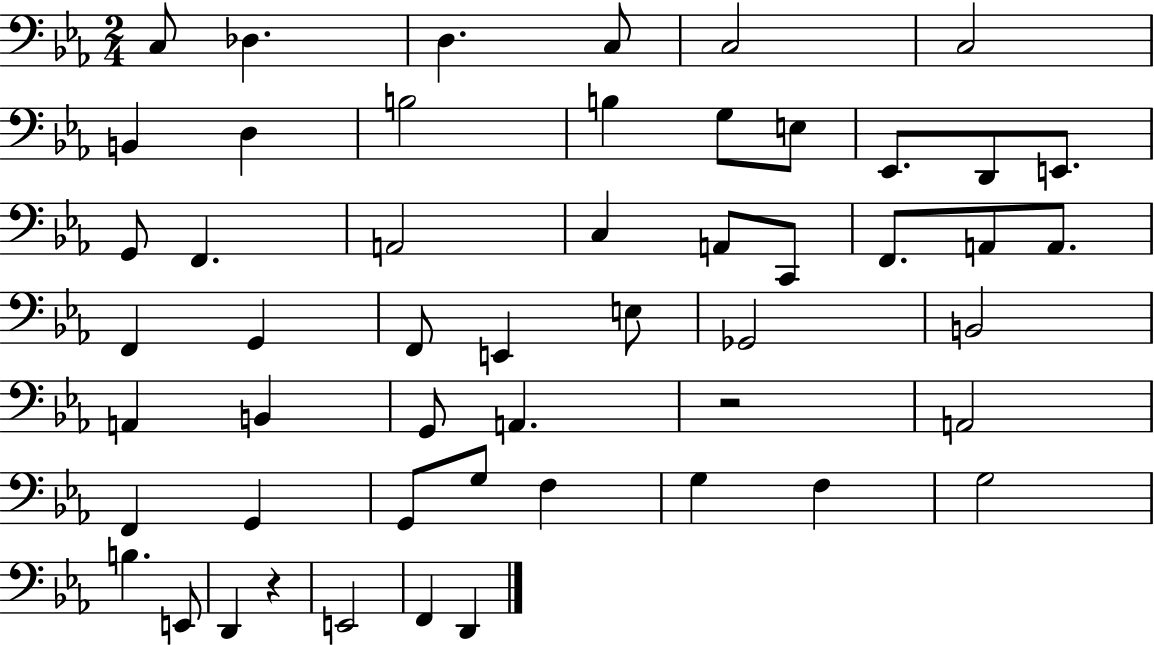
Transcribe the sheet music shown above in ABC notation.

X:1
T:
M:2/4
L:1/8
K:Eb clef=bass
C, _D,3 | D,3 C, | C,4 | C,4 |
=B,,2 D,2 | =B,4 | =B,2 G, =E, | E,,3/2 D,, =E,,3/2 |
G,, F,,3 | =A,,4 | C,2 =A,, C,, | F,,3/2 =A,, =A,,3/2 |
F,,2 G,,2 | F,, =E,,2 =E, | _G,,4 | =B,,4 |
=A,,2 =B,,2 | G,, =A,,3 | z4 | =A,,4 |
F,,2 G,,2 | G,, G, F,2 | G,2 F,2 | G,4 |
=B,3 =E,, | D,,2 z2 | =E,,4 | F,,2 D,,2 |]